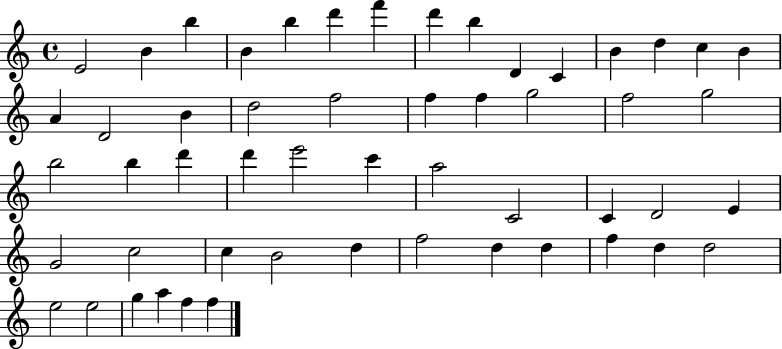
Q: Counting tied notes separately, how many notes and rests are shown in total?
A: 53